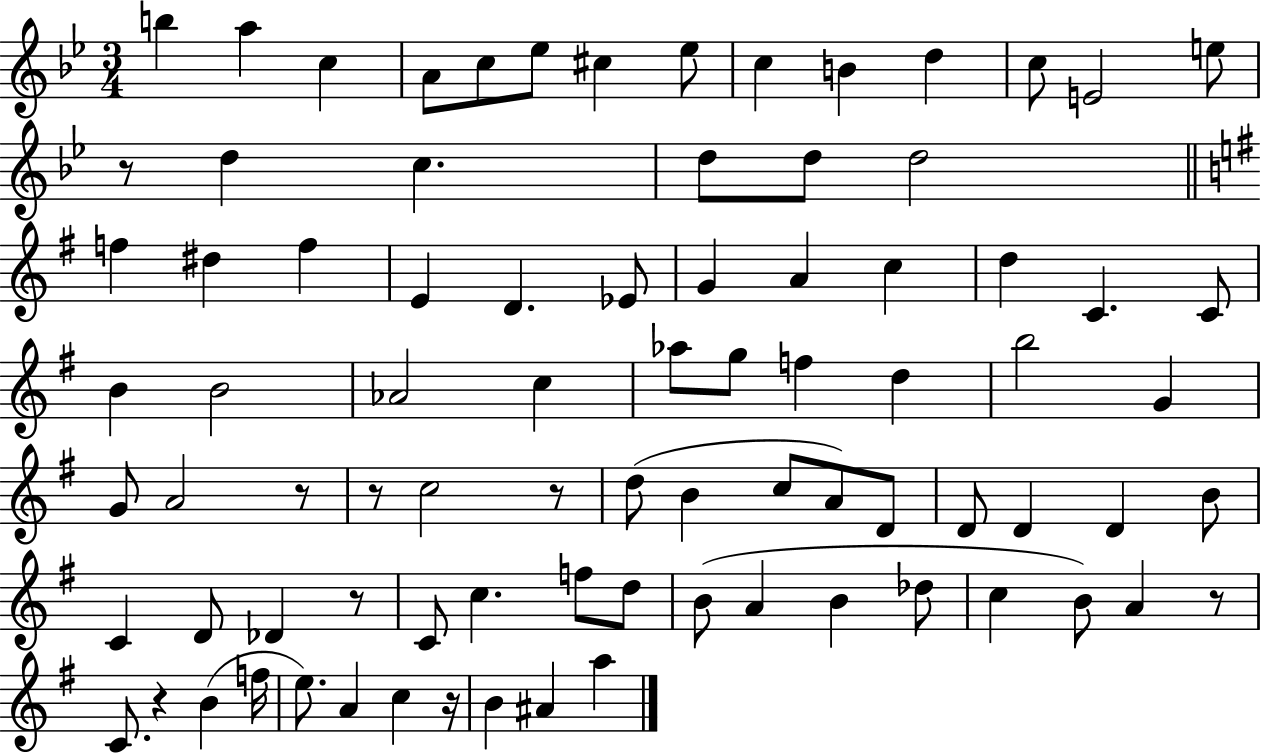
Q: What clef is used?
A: treble